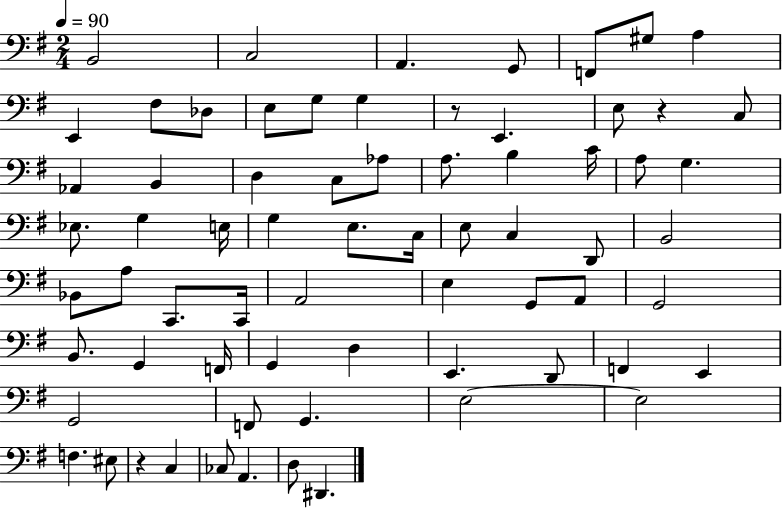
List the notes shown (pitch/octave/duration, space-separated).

B2/h C3/h A2/q. G2/e F2/e G#3/e A3/q E2/q F#3/e Db3/e E3/e G3/e G3/q R/e E2/q. E3/e R/q C3/e Ab2/q B2/q D3/q C3/e Ab3/e A3/e. B3/q C4/s A3/e G3/q. Eb3/e. G3/q E3/s G3/q E3/e. C3/s E3/e C3/q D2/e B2/h Bb2/e A3/e C2/e. C2/s A2/h E3/q G2/e A2/e G2/h B2/e. G2/q F2/s G2/q D3/q E2/q. D2/e F2/q E2/q G2/h F2/e G2/q. E3/h E3/h F3/q. E#3/e R/q C3/q Cb3/e A2/q. D3/e D#2/q.